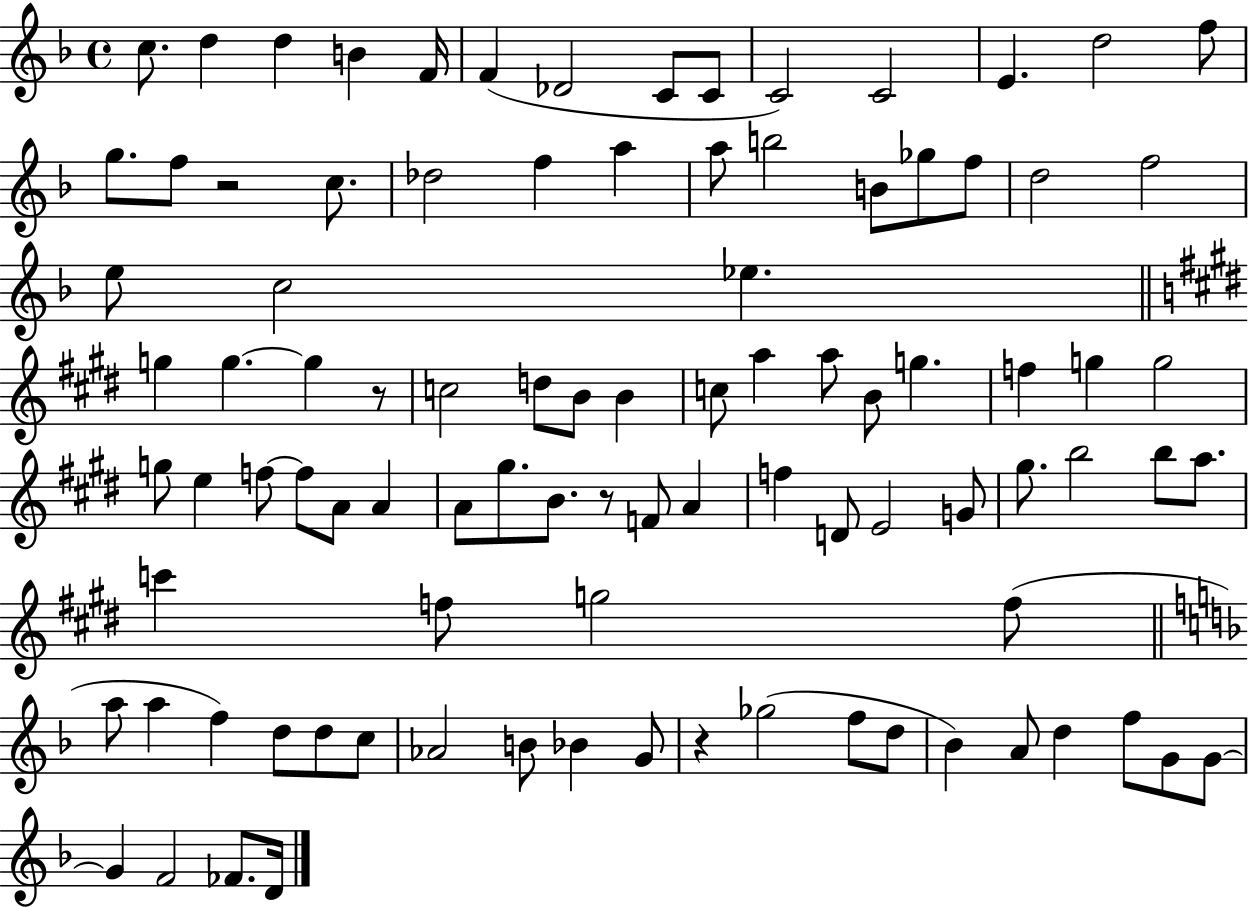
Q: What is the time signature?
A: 4/4